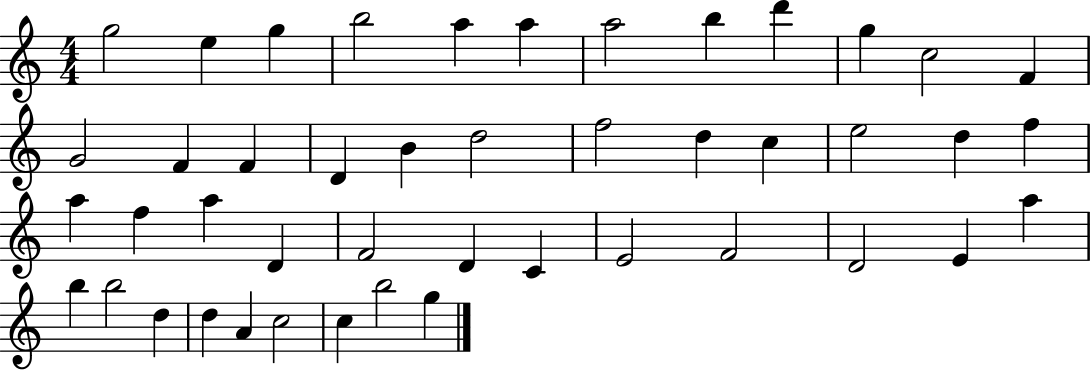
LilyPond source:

{
  \clef treble
  \numericTimeSignature
  \time 4/4
  \key c \major
  g''2 e''4 g''4 | b''2 a''4 a''4 | a''2 b''4 d'''4 | g''4 c''2 f'4 | \break g'2 f'4 f'4 | d'4 b'4 d''2 | f''2 d''4 c''4 | e''2 d''4 f''4 | \break a''4 f''4 a''4 d'4 | f'2 d'4 c'4 | e'2 f'2 | d'2 e'4 a''4 | \break b''4 b''2 d''4 | d''4 a'4 c''2 | c''4 b''2 g''4 | \bar "|."
}